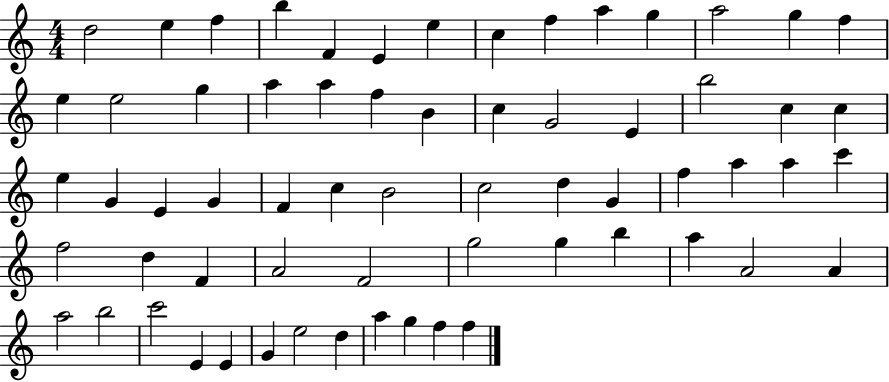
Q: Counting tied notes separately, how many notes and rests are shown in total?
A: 64